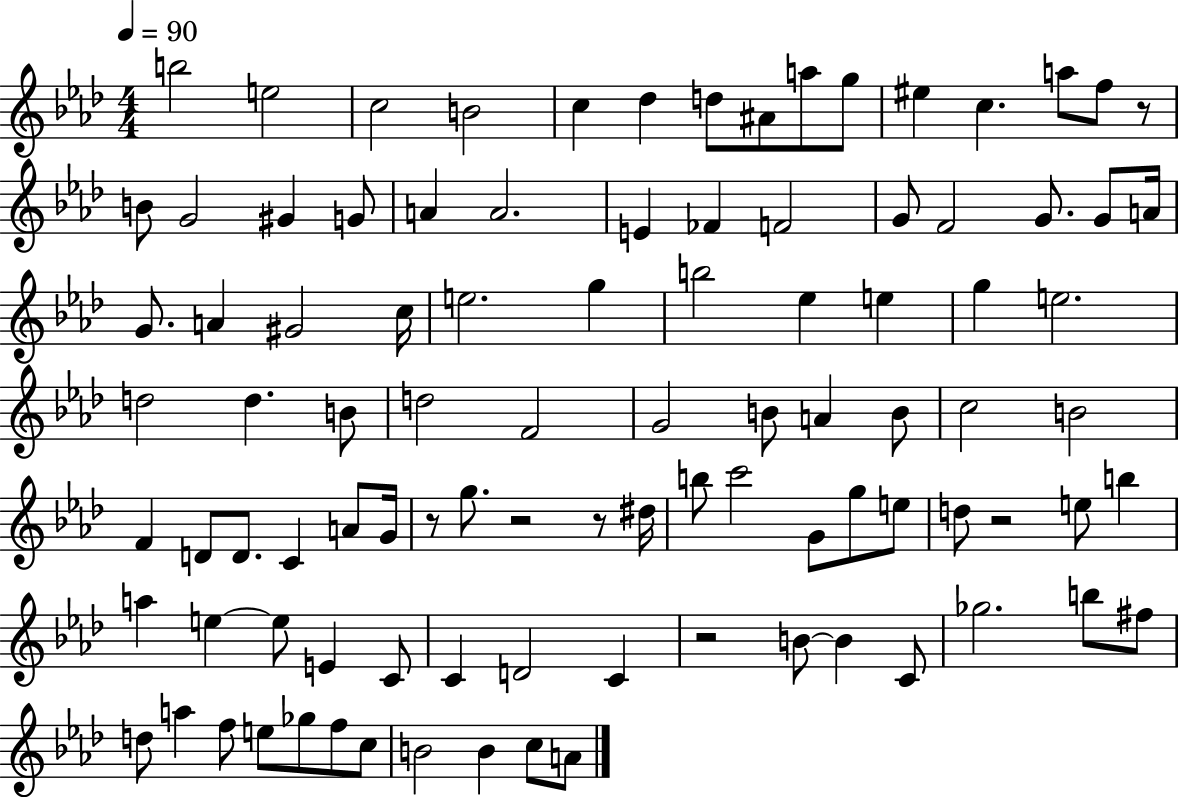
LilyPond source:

{
  \clef treble
  \numericTimeSignature
  \time 4/4
  \key aes \major
  \tempo 4 = 90
  b''2 e''2 | c''2 b'2 | c''4 des''4 d''8 ais'8 a''8 g''8 | eis''4 c''4. a''8 f''8 r8 | \break b'8 g'2 gis'4 g'8 | a'4 a'2. | e'4 fes'4 f'2 | g'8 f'2 g'8. g'8 a'16 | \break g'8. a'4 gis'2 c''16 | e''2. g''4 | b''2 ees''4 e''4 | g''4 e''2. | \break d''2 d''4. b'8 | d''2 f'2 | g'2 b'8 a'4 b'8 | c''2 b'2 | \break f'4 d'8 d'8. c'4 a'8 g'16 | r8 g''8. r2 r8 dis''16 | b''8 c'''2 g'8 g''8 e''8 | d''8 r2 e''8 b''4 | \break a''4 e''4~ e''8 e'4 c'8 | c'4 d'2 c'4 | r2 b'8~ b'4 c'8 | ges''2. b''8 fis''8 | \break d''8 a''4 f''8 e''8 ges''8 f''8 c''8 | b'2 b'4 c''8 a'8 | \bar "|."
}